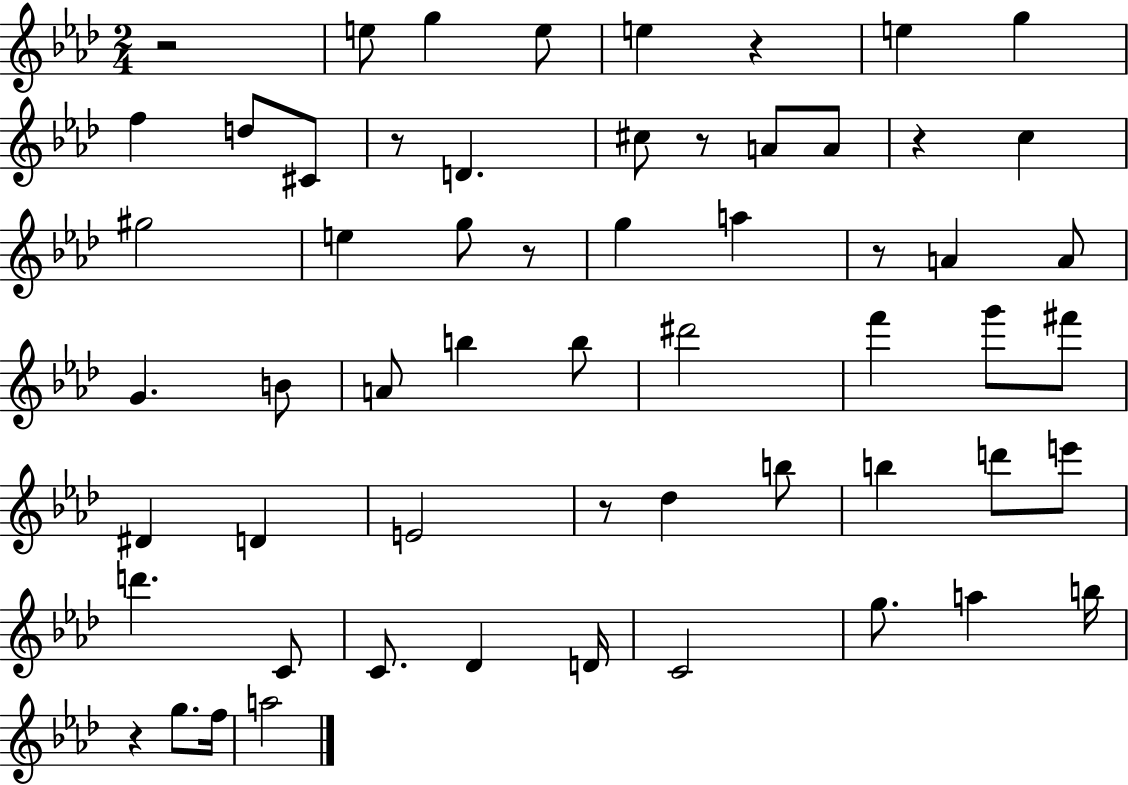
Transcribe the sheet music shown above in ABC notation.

X:1
T:
M:2/4
L:1/8
K:Ab
z4 | =e g2 =e | =e2 z2 | =e2 g2 |
f2 =d ^C | z =D3 | ^c z =A =A | z2 c2 |
^g4 | =e2 g z | g2 =a2 | z =A2 =A |
G3 =B | =A =b2 =b | ^d'4 | f'2 g' ^f' |
^D2 =D2 | =E4 | z d2 =b | =b2 =d' =e' |
=d'3 C | C3/2 D2 =D/2 | C4 | g3/2 =a2 =b/2 |
z2 g3/2 f/2 | =a4 |]